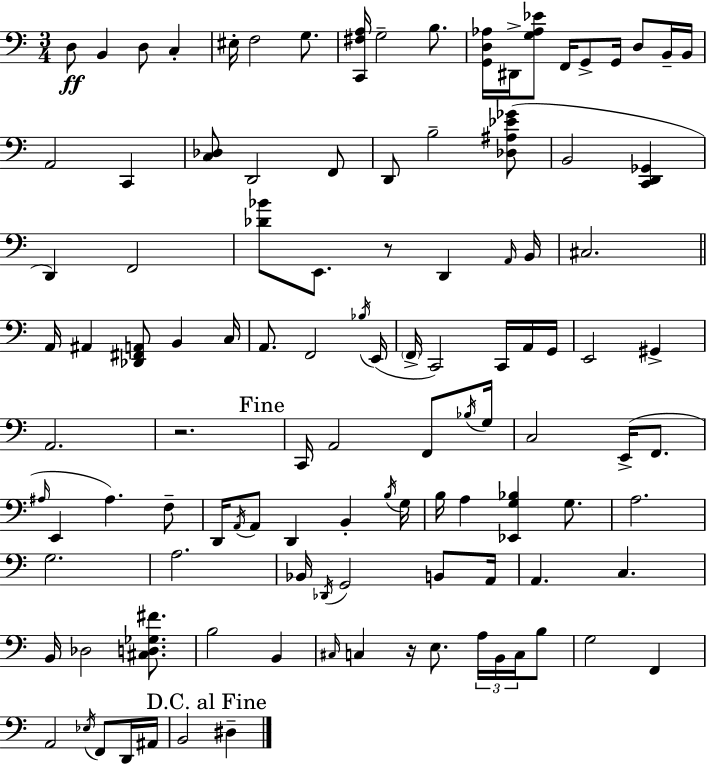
D3/e B2/q D3/e C3/q E#3/s F3/h G3/e. [C2,F#3,A3]/s G3/h B3/e. [G2,D3,Ab3]/s D#2/s [G3,Ab3,Eb4]/e F2/s G2/e G2/s D3/e B2/s B2/s A2/h C2/q [C3,Db3]/e D2/h F2/e D2/e B3/h [Db3,A#3,Eb4,Gb4]/e B2/h [C2,D2,Gb2]/q D2/q F2/h [Db4,Bb4]/e E2/e. R/e D2/q {A2/s} B2/s C#3/h. A2/s A#2/q [Db2,F#2,A2]/e B2/q C3/s A2/e. F2/h {Bb3/s} E2/s F2/s C2/h C2/s A2/s G2/s E2/h G#2/q A2/h. R/h. C2/s A2/h F2/e {Bb3/s} G3/s C3/h E2/s F2/e. {A#3/s} E2/q A#3/q. F3/e D2/s {A2/s} A2/e D2/q B2/q {B3/s} G3/s B3/s A3/q [Eb2,G3,Bb3]/q G3/e. A3/h. G3/h. A3/h. Bb2/s {Db2/s} G2/h B2/e A2/s A2/q. C3/q. B2/s Db3/h [C#3,D3,Gb3,F#4]/e. B3/h B2/q {C#3/s} C3/q R/s E3/e. 3(A3/s B2/s C3/s) B3/e G3/h F2/q A2/h {Eb3/s} F2/e D2/s A#2/s B2/h D#3/q